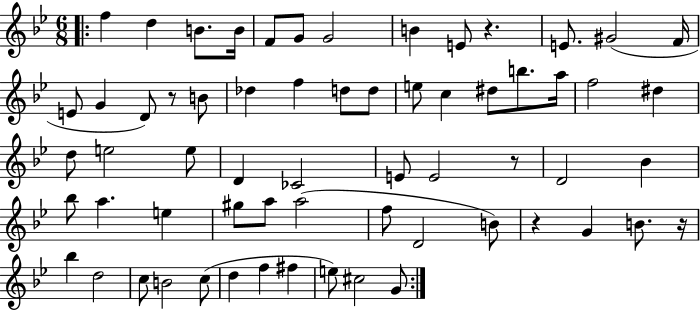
F5/q D5/q B4/e. B4/s F4/e G4/e G4/h B4/q E4/e R/q. E4/e. G#4/h F4/s E4/e G4/q D4/e R/e B4/e Db5/q F5/q D5/e D5/e E5/e C5/q D#5/e B5/e. A5/s F5/h D#5/q D5/e E5/h E5/e D4/q Cb4/h E4/e E4/h R/e D4/h Bb4/q Bb5/e A5/q. E5/q G#5/e A5/e A5/h F5/e D4/h B4/e R/q G4/q B4/e. R/s Bb5/q D5/h C5/e B4/h C5/e D5/q F5/q F#5/q E5/e C#5/h G4/e